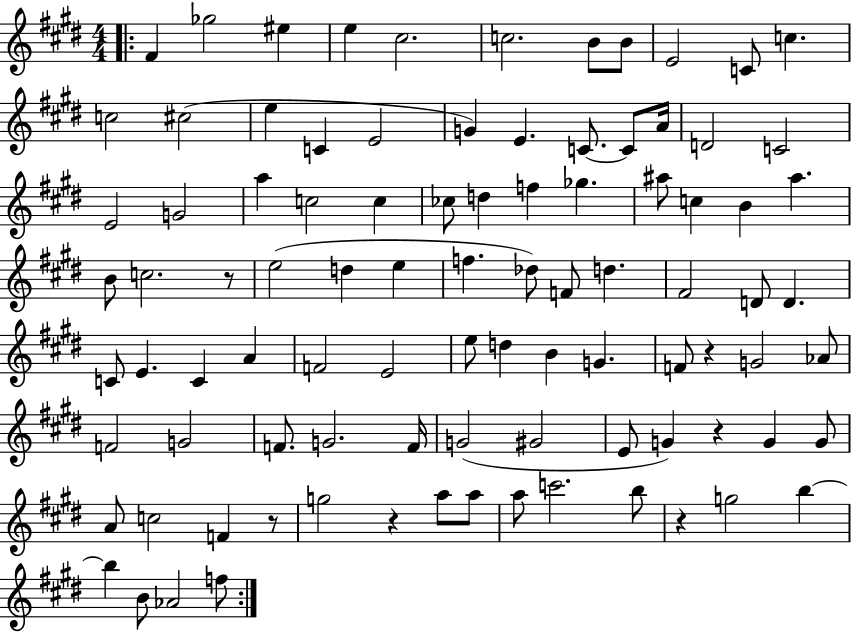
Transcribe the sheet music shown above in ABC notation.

X:1
T:
M:4/4
L:1/8
K:E
|: F2 _g4 ^e2 | e2 c6 | =c6 B B | E4 =C =c3 |
=c4 (^c4 | e2 =C2 E4 | =G2) E3 =C3/2- =C A/2 | =D4 =C4 |
E4 =G4 | a2 =c4 =c2 | _c =d2 =f2 _g3 | ^a =c2 B2 ^a3 |
B =c6 z | (e4 =d2 e2 | =f3 _d) =F =d3 | F4 =D =D3 |
=C E3 =C2 A2 | =F4 E4 | e =d2 B2 =G3 | =F z2 =G4 _A |
=F4 =G4 | =F3/2 =G6 =F/2 | (=G4 ^G4 | E =G2) z2 =G2 =G |
A =c4 =F2 z | =g4 z2 a a | a =c'6 b | z2 =g4 b2- |
b2 B _A4 =f :|